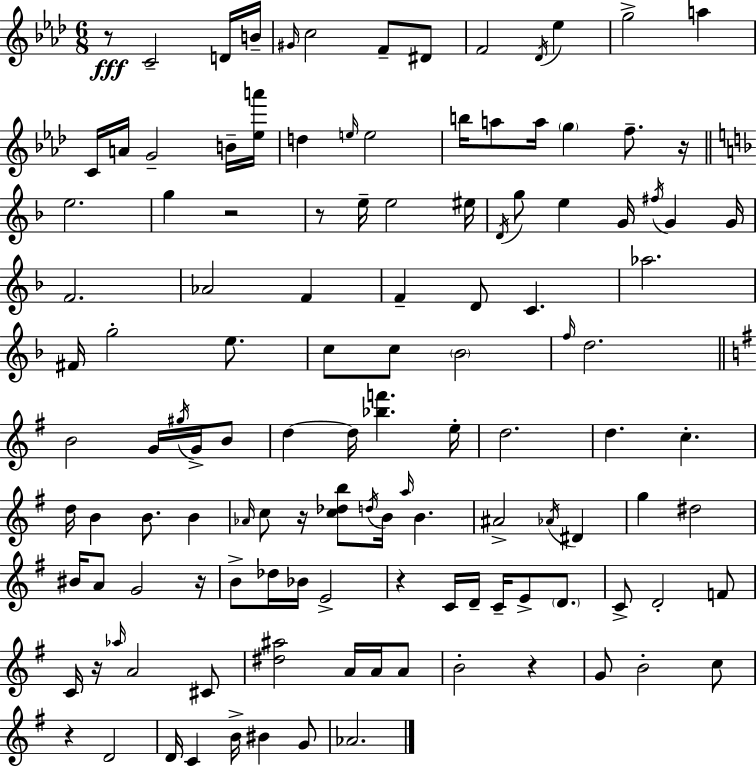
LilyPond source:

{
  \clef treble
  \numericTimeSignature
  \time 6/8
  \key f \minor
  r8\fff c'2-- d'16 b'16-- | \grace { gis'16 } c''2 f'8-- dis'8 | f'2 \acciaccatura { des'16 } ees''4 | g''2-> a''4 | \break c'16 a'16 g'2-- b'16-- <ees'' a'''>16 | d''4 \grace { e''16 } e''2 | b''16 a''8 a''16 \parenthesize g''4 f''8.-- r16 | \bar "||" \break \key d \minor e''2. | g''4 r2 | r8 e''16-- e''2 eis''16 | \acciaccatura { d'16 } g''8 e''4 g'16 \acciaccatura { fis''16 } g'4 g'16 | \break f'2. | aes'2 f'4 | f'4-- d'8 c'4. | aes''2. | \break fis'16 g''2-. e''8. | c''8 c''8 \parenthesize bes'2 | \grace { f''16 } d''2. | \bar "||" \break \key g \major b'2 g'16 \acciaccatura { gis''16 } g'16-> b'8 | d''4~ d''16 <bes'' f'''>4. e''16-. | d''2. | d''4. c''4.-. | \break d''16 b'4 b'8. b'4 | \grace { aes'16 } c''8 r16 <c'' des'' b''>8 \acciaccatura { d''16 } b'16 \grace { a''16 } b'4. | ais'2-> \acciaccatura { aes'16 } dis'4 | g''4 dis''2 | \break bis'16 a'8 g'2 r16 | b'8-> des''16 bes'16 e'2-> | r4 c'16 d'16-- c'16-- e'8-> \parenthesize d'8. | c'8-> d'2-. f'8 | \break c'16 r16 \grace { aes''16 } a'2 cis'8 | <dis'' ais''>2 a'16 a'16 a'8 | b'2-. r4 | g'8 b'2-. c''8 | \break r4 d'2 | d'16 c'4 b'16-> bis'4 g'8 | aes'2. | \bar "|."
}